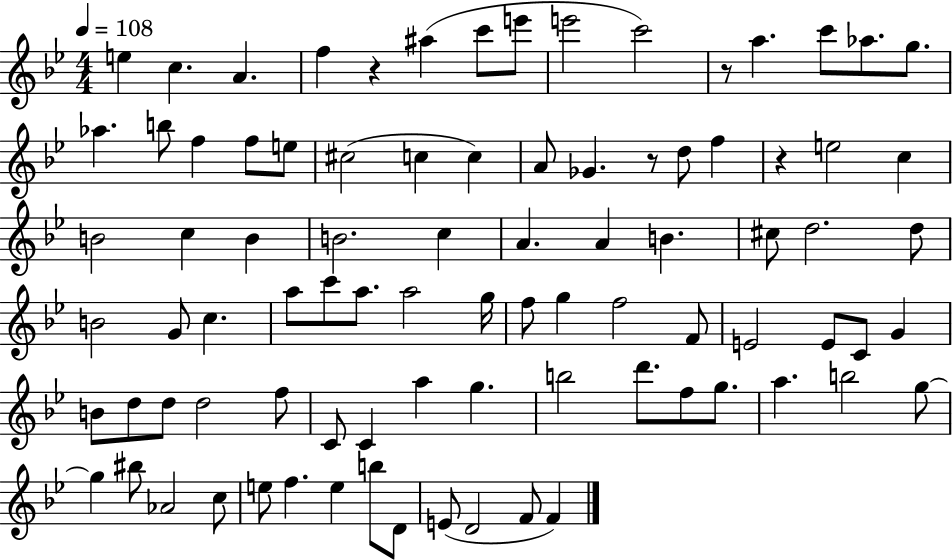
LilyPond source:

{
  \clef treble
  \numericTimeSignature
  \time 4/4
  \key bes \major
  \tempo 4 = 108
  e''4 c''4. a'4. | f''4 r4 ais''4( c'''8 e'''8 | e'''2 c'''2) | r8 a''4. c'''8 aes''8. g''8. | \break aes''4. b''8 f''4 f''8 e''8 | cis''2( c''4 c''4) | a'8 ges'4. r8 d''8 f''4 | r4 e''2 c''4 | \break b'2 c''4 b'4 | b'2. c''4 | a'4. a'4 b'4. | cis''8 d''2. d''8 | \break b'2 g'8 c''4. | a''8 c'''8 a''8. a''2 g''16 | f''8 g''4 f''2 f'8 | e'2 e'8 c'8 g'4 | \break b'8 d''8 d''8 d''2 f''8 | c'8 c'4 a''4 g''4. | b''2 d'''8. f''8 g''8. | a''4. b''2 g''8~ | \break g''4 bis''8 aes'2 c''8 | e''8 f''4. e''4 b''8 d'8 | e'8( d'2 f'8 f'4) | \bar "|."
}